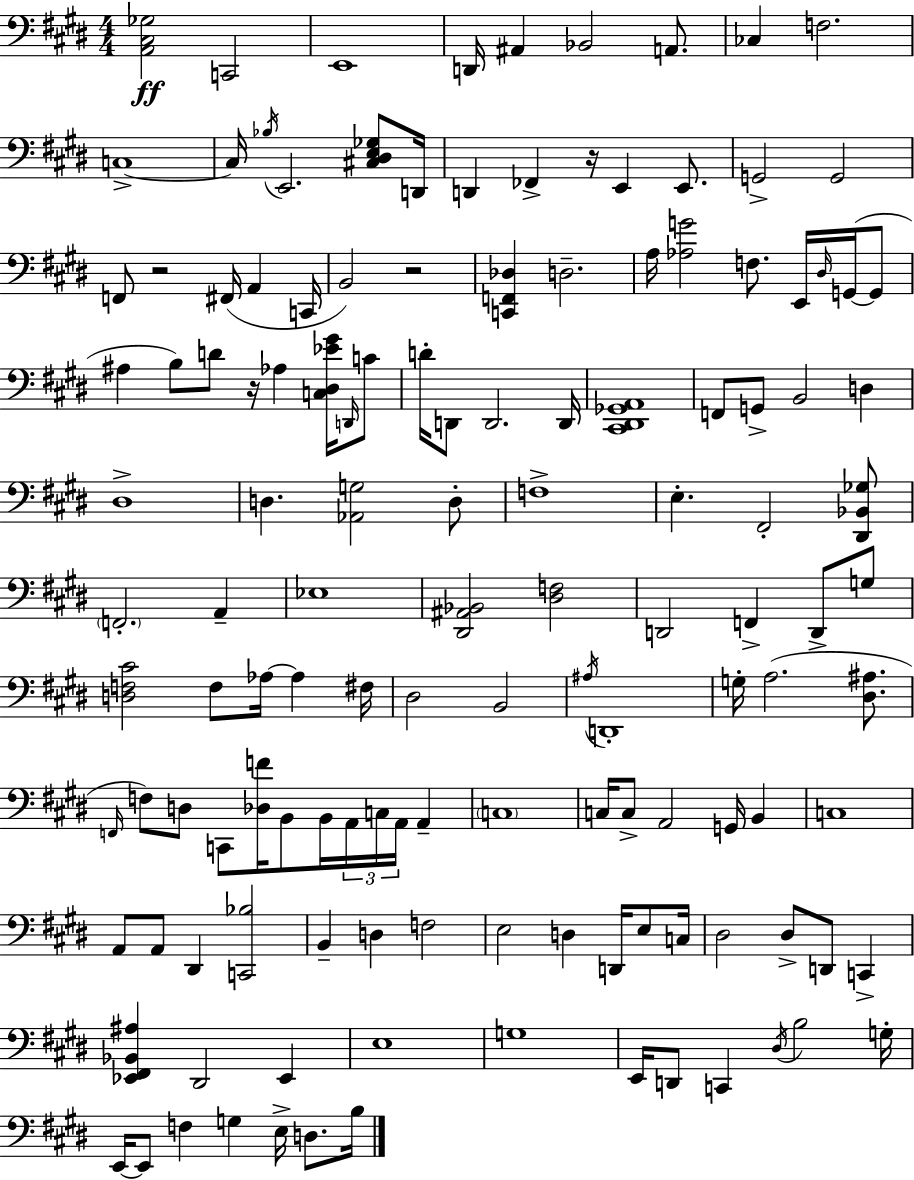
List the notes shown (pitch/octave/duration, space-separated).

[A2,C#3,Gb3]/h C2/h E2/w D2/s A#2/q Bb2/h A2/e. Cb3/q F3/h. C3/w C3/s {Bb3/s} E2/h. [C#3,D#3,E3,Gb3]/e D2/s D2/q Fb2/q R/s E2/q E2/e. G2/h G2/h F2/e R/h F#2/s A2/q C2/s B2/h R/h [C2,F2,Db3]/q D3/h. A3/s [Ab3,G4]/h F3/e. E2/s {D#3/s} G2/s G2/e A#3/q B3/e D4/e R/s Ab3/q [C3,D#3,Eb4,G#4]/s {D2/s} C4/e D4/s D2/e D2/h. D2/s [C#2,D#2,Gb2,A2]/w F2/e G2/e B2/h D3/q D#3/w D3/q. [Ab2,G3]/h D3/e F3/w E3/q. F#2/h [D#2,Bb2,Gb3]/e F2/h. A2/q Eb3/w [D#2,A#2,Bb2]/h [D#3,F3]/h D2/h F2/q D2/e G3/e [D3,F3,C#4]/h F3/e Ab3/s Ab3/q F#3/s D#3/h B2/h {A#3/s} D2/w G3/s A3/h. [D#3,A#3]/e. {F2/s} F3/e D3/e C2/e [Db3,F4]/s B2/e B2/s 3(A2/s C3/s A2/s) A2/q C3/w C3/s C3/e A2/h G2/s B2/q C3/w A2/e A2/e D#2/q [C2,Bb3]/h B2/q D3/q F3/h E3/h D3/q D2/s E3/e C3/s D#3/h D#3/e D2/e C2/q [Eb2,F#2,Bb2,A#3]/q D#2/h Eb2/q E3/w G3/w E2/s D2/e C2/q {D#3/s} B3/h G3/s E2/s E2/e F3/q G3/q E3/s D3/e. B3/s